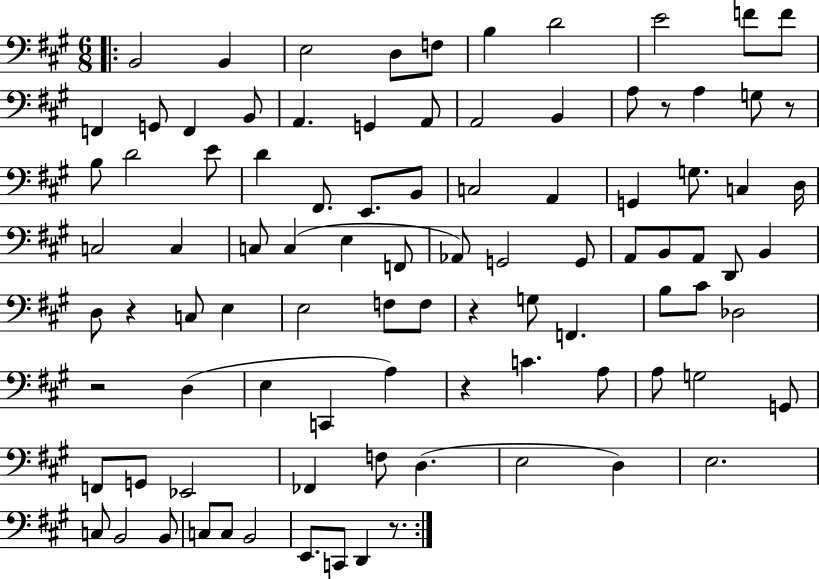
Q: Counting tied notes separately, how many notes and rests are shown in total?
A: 94